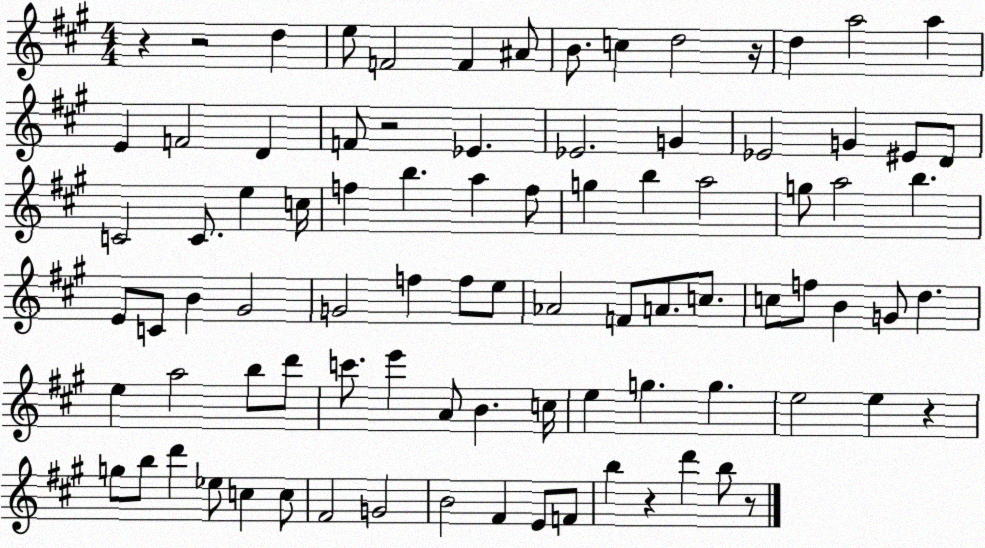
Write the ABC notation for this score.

X:1
T:
M:4/4
L:1/8
K:A
z2 z4 d2 | e =F4 =F2 ^A | B3/2 =c2 d4 z/2 | d2 a4 a2 |
E2 =F4 D2 | =F z4 _E3 | _E6 =G2 | _E4 =G2 ^E D |
=C4 =C3/2 e2 =c/2 | =f2 b3 a2 =f | =g2 b2 a4 | =g a4 b3 |
E =C B2 G4 | =G4 =f2 =f e | _A4 =F =A3/2 =c3/2 | =c =f B2 =G d3 |
e2 a4 b d' | =c'3/2 e'2 A B3 =c/2 | e2 =g3 =g3 | e4 e2 z2 |
=g b d'2 _e =c2 =c | F4 =G4 | B4 F2 E =F | b2 z2 d'2 b z |]